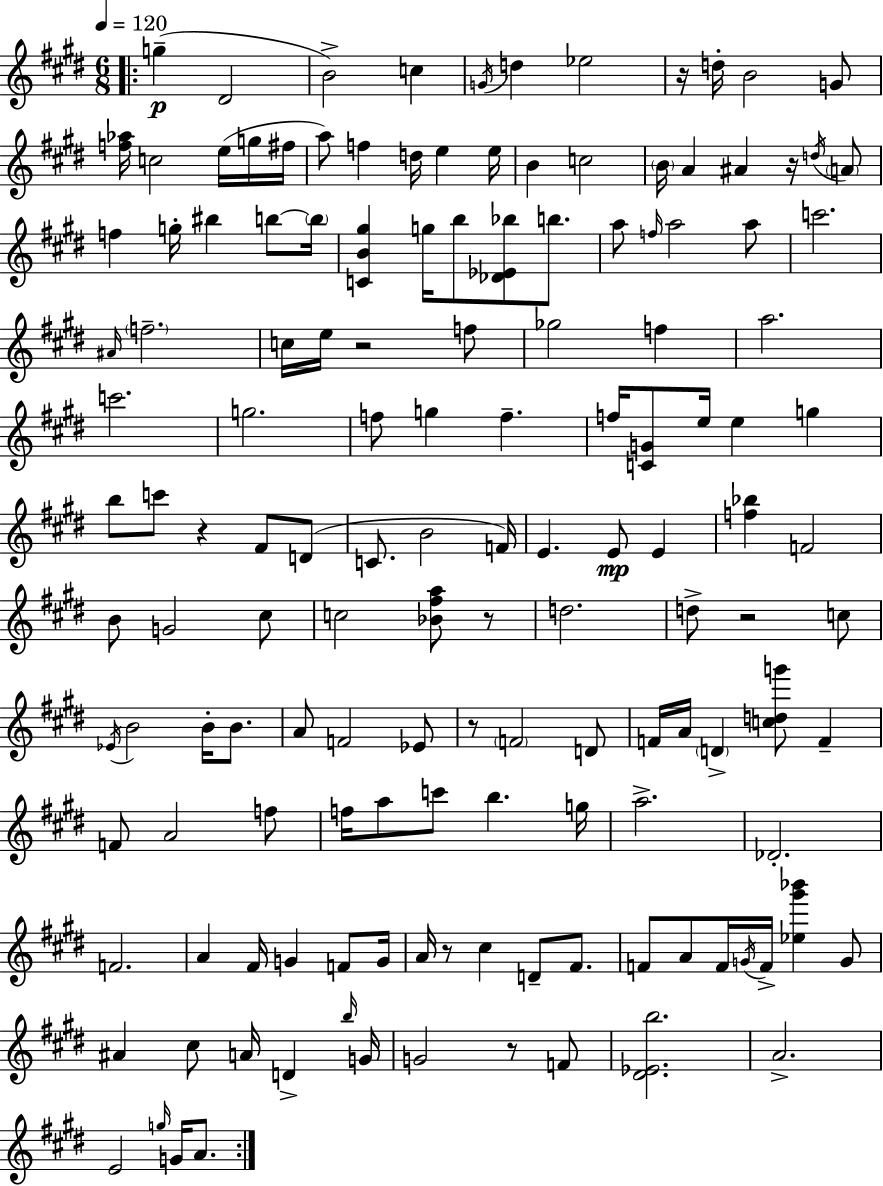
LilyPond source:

{
  \clef treble
  \numericTimeSignature
  \time 6/8
  \key e \major
  \tempo 4 = 120
  \repeat volta 2 { \bar ".|:" g''4--(\p dis'2 | b'2->) c''4 | \acciaccatura { g'16 } d''4 ees''2 | r16 d''16-. b'2 g'8 | \break <f'' aes''>16 c''2 e''16( g''16 fis''16 | a''8) f''4 d''16 e''4 e''16 | b'4 c''2 | \parenthesize b'16 a'4 ais'4 r16 \acciaccatura { d''16 } \parenthesize a'8 | \break f''4 g''16-. bis''4 b''8~ \parenthesize b''16 | <c' b' gis''>4 g''16 b''8 <des' ees' bes''>8 b''8. | a''8 \grace { f''16 } a''2 a''8 | c'''2. | \break \grace { ais'16 } \parenthesize f''2.-- | c''16 e''16 r2 f''8 | ges''2 f''4 | a''2. | \break c'''2. | g''2. | f''8 g''4 f''4.-- | f''16 <c' g'>8 e''16 e''4 g''4 | \break b''8 c'''8 r4 fis'8 d'8( | c'8. b'2 f'16) | e'4. e'8\mp e'4 | <f'' bes''>4 f'2 | \break b'8 g'2 cis''8 | c''2 <bes' fis'' a''>8 r8 | d''2. | d''8-> r2 c''8 | \break \acciaccatura { ees'16 } b'2 b'16-. b'8. | a'8 f'2 ees'8 | r8 \parenthesize f'2 d'8 | f'16 a'16 \parenthesize d'4-> <c'' d'' g'''>8 f'4-- | \break f'8 a'2 f''8 | f''16 a''8 c'''8 b''4. g''16 | a''2.-> | des'2.-. | \break f'2. | a'4 fis'16 g'4 f'8 g'16 | a'16 r8 cis''4 d'8-- fis'8. | f'8 a'8 f'16 \acciaccatura { g'16 } f'16-> <ees'' gis''' bes'''>4 g'8 | \break ais'4 cis''8 a'16 d'4-> \grace { b''16 } g'16 | g'2 r8 f'8 | <dis' ees' b''>2. | a'2.-> | \break e'2 \grace { g''16 } g'16 a'8. | }
}